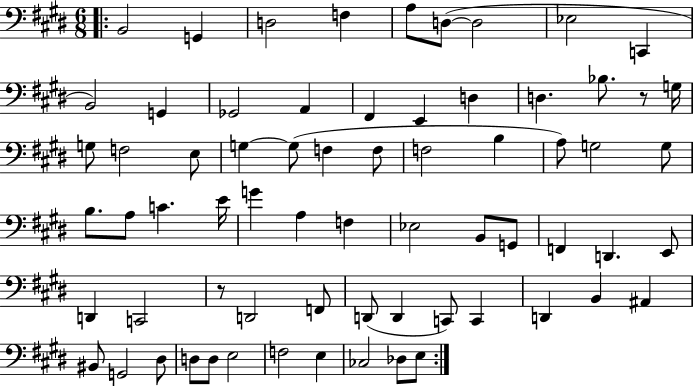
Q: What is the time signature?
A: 6/8